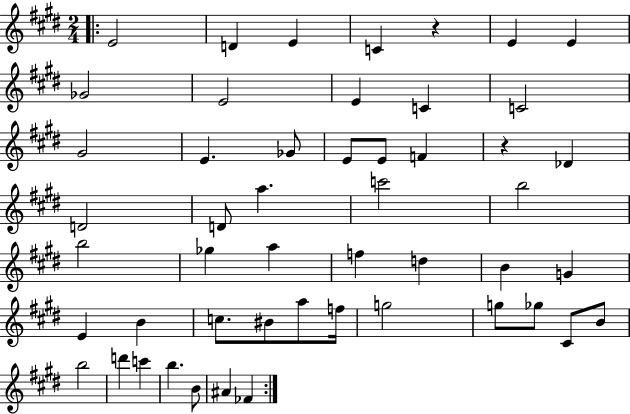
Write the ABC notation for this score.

X:1
T:
M:2/4
L:1/8
K:E
|: E4 | =D2 E2 | =C2 z2 | E2 E2 |
_G4 | E4 | E2 =C2 | =C4 |
G4 | E3 _G | E E =F2 | z2 _D2 |
=D4 | =D a3 | =c'4 | b4 |
b4 | _g2 a2 | =f2 =d2 | B2 =G2 |
E2 B2 | =c3/2 ^B a =f/2 | =g4 | =g _g C B |
b4 | =d'2 =c'2 | b3 B | ^A2 _F2 :|